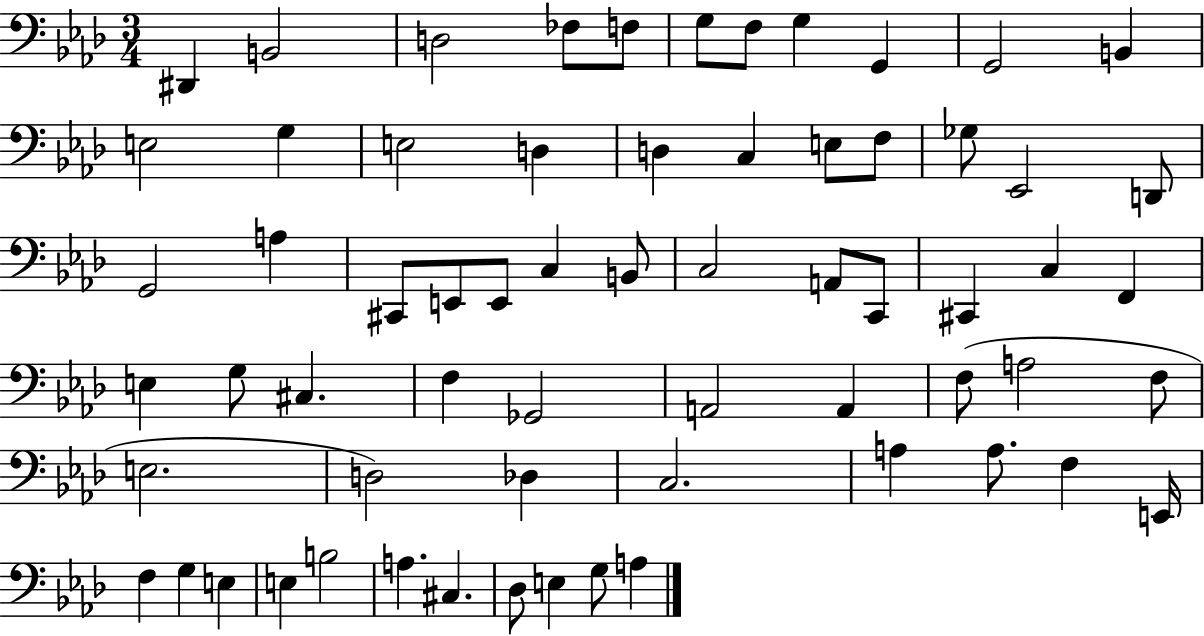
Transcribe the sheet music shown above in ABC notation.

X:1
T:
M:3/4
L:1/8
K:Ab clef=bass
^D,,2 =B,,4 | =D,4 _F, =F, | G, F, G,2 G,,2 | G,,4 =B,,2 |
=E,4 G,2 | =E,4 =D,2 | =D,2 C,2 =E, F, | _G, E,,4 =D,, |
G,,4 =A,2 | ^C,, =E,, =E,, =C,2 =B,, | C,4 =A,, C,, | ^C,,2 =C,2 F,,2 |
=E,2 G, ^C,3 | F,2 _G,,4 | =A,,4 =A,,2 | (F, =A,4 F, |
=E,6 | =D,4) _D,2 | C,6 | =A,2 =A,3/2 F,2 =E,,/2 |
F,2 G,2 =E,2 | =E,2 =B,4 | =A,3 ^C,3 | D, =E,2 G, =A,2 |]